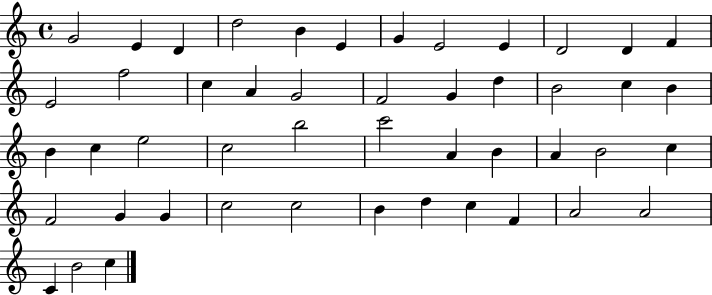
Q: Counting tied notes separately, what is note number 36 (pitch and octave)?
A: G4